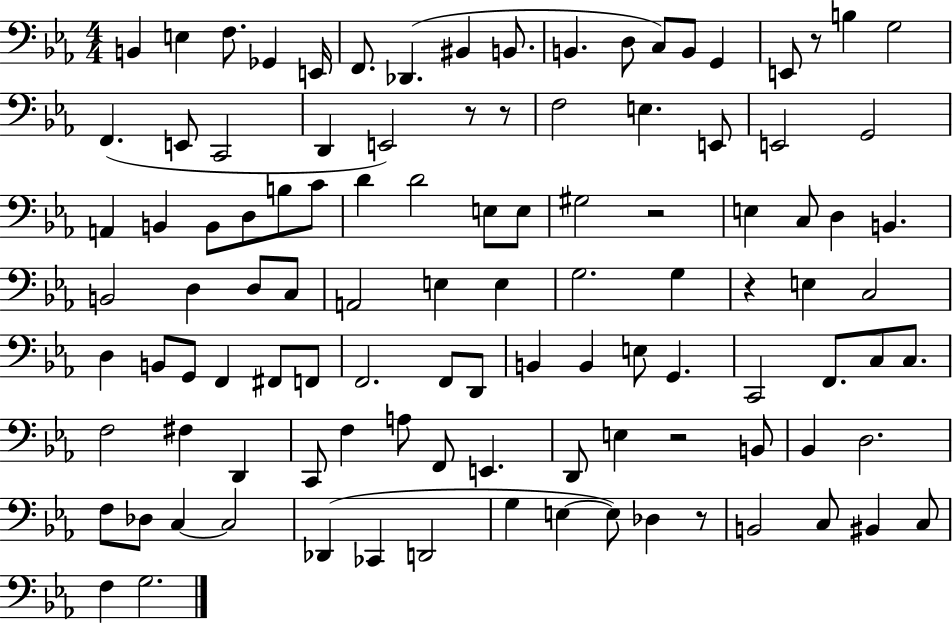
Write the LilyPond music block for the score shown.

{
  \clef bass
  \numericTimeSignature
  \time 4/4
  \key ees \major
  b,4 e4 f8. ges,4 e,16 | f,8. des,4.( bis,4 b,8. | b,4. d8 c8) b,8 g,4 | e,8 r8 b4 g2 | \break f,4.( e,8 c,2 | d,4 e,2) r8 r8 | f2 e4. e,8 | e,2 g,2 | \break a,4 b,4 b,8 d8 b8 c'8 | d'4 d'2 e8 e8 | gis2 r2 | e4 c8 d4 b,4. | \break b,2 d4 d8 c8 | a,2 e4 e4 | g2. g4 | r4 e4 c2 | \break d4 b,8 g,8 f,4 fis,8 f,8 | f,2. f,8 d,8 | b,4 b,4 e8 g,4. | c,2 f,8. c8 c8. | \break f2 fis4 d,4 | c,8 f4 a8 f,8 e,4. | d,8 e4 r2 b,8 | bes,4 d2. | \break f8 des8 c4~ c2 | des,4( ces,4 d,2 | g4 e4~ e8) des4 r8 | b,2 c8 bis,4 c8 | \break f4 g2. | \bar "|."
}